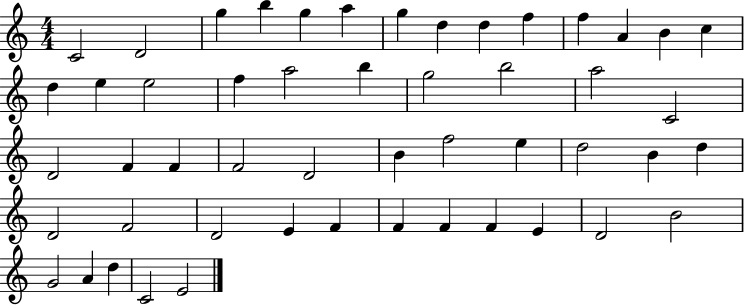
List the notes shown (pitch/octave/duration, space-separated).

C4/h D4/h G5/q B5/q G5/q A5/q G5/q D5/q D5/q F5/q F5/q A4/q B4/q C5/q D5/q E5/q E5/h F5/q A5/h B5/q G5/h B5/h A5/h C4/h D4/h F4/q F4/q F4/h D4/h B4/q F5/h E5/q D5/h B4/q D5/q D4/h F4/h D4/h E4/q F4/q F4/q F4/q F4/q E4/q D4/h B4/h G4/h A4/q D5/q C4/h E4/h